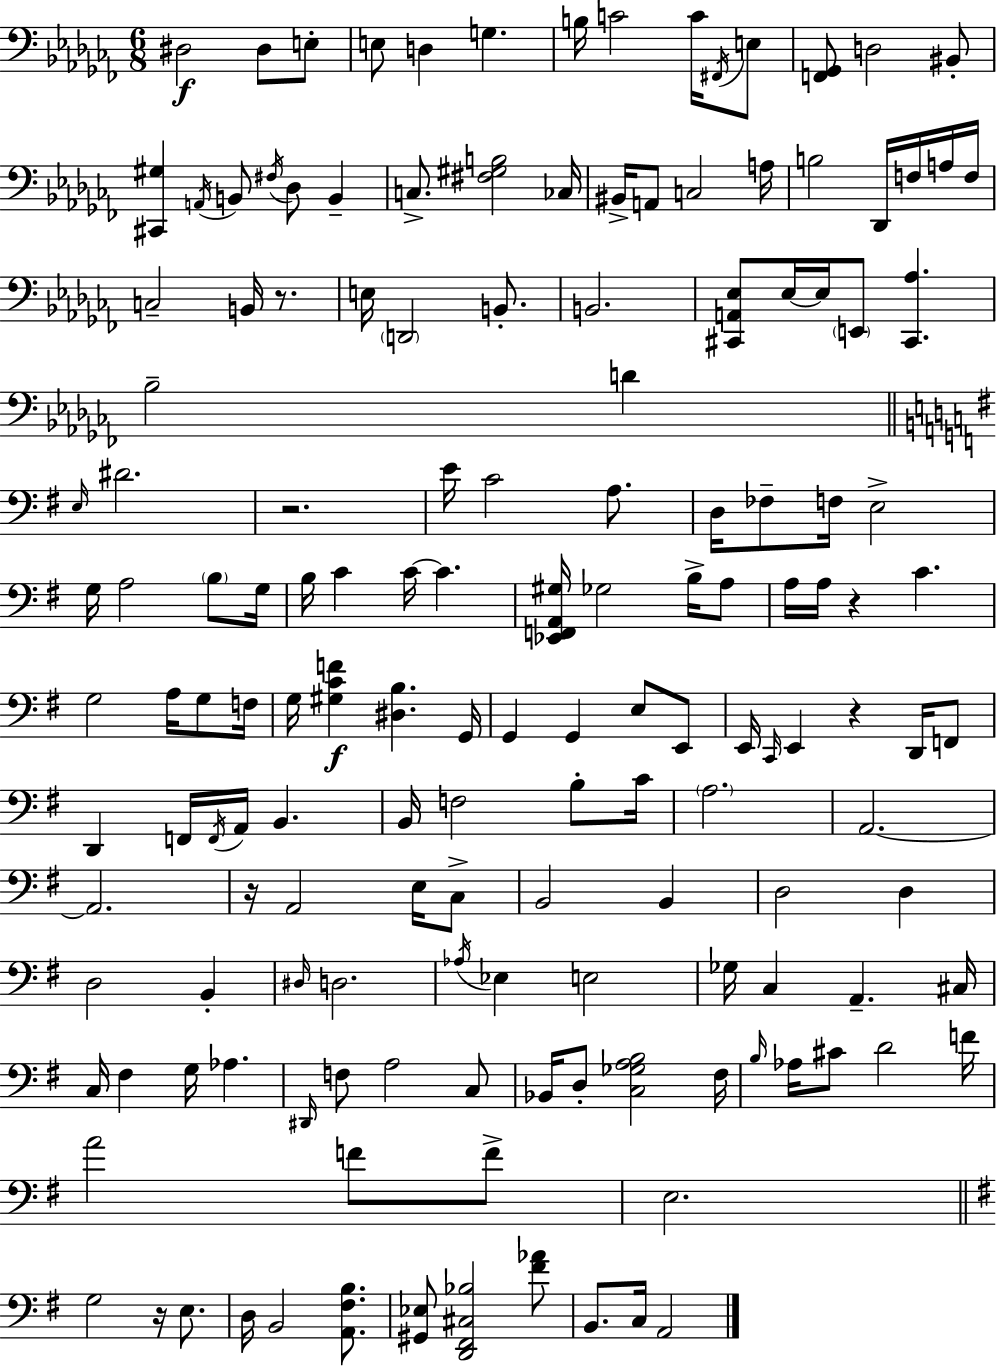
{
  \clef bass
  \numericTimeSignature
  \time 6/8
  \key aes \minor
  dis2\f dis8 e8-. | e8 d4 g4. | b16 c'2 c'16 \acciaccatura { fis,16 } e8 | <f, ges,>8 d2 bis,8-. | \break <cis, gis>4 \acciaccatura { a,16 } b,8 \acciaccatura { fis16 } des8 b,4-- | c8.-> <fis gis b>2 ces16 | bis,16-> a,8 c2 a16 | b2 des,16 f16 a16 f16 | \break c2-- b,16 r8. | e16 \parenthesize d,2 b,8.-. | b,2. | <cis, a, ees>8 ees16~ ees16 \parenthesize e,8 <cis, aes>4. | \break bes2-- d'4 | \bar "||" \break \key e \minor \grace { e16 } dis'2. | r2. | e'16 c'2 a8. | d16 fes8-- f16 e2-> | \break g16 a2 \parenthesize b8 g16 | b16 c'4 c'16~ c'4. | <ees, f, a, gis>16 ges2 b16-> a8 | a16 a16 r4 c'4. | \break g2 a16 g8 f16 | g16 <gis c' f'>4\f <dis b>4. g,16 | g,4 g,4 e8 e,8 | e,16 \grace { c,16 } e,4 r4 d,16 f,8 | \break d,4 f,16 \acciaccatura { f,16 } a,16 b,4. | b,16 f2 b8-. c'16 | \parenthesize a2. | a,2.~ | \break a,2. | r16 a,2 e16 c8-> | b,2 b,4 | d2 d4 | \break d2 b,4-. | \grace { dis16 } d2. | \acciaccatura { aes16 } ees4 e2 | ges16 c4 a,4.-- cis16 | \break c16 fis4 g16 aes4. | \grace { dis,16 } f8 a2 c8 | bes,16 d8-. <c ges a b>2 fis16 | \grace { b16 } aes16 cis'8 d'2 f'16 | \break a'2 f'8 f'8-> | e2. | \bar "||" \break \key g \major g2 r16 e8. | d16 b,2 <a, fis b>8. | <gis, ees>8 <d, fis, cis bes>2 <fis' aes'>8 | b,8. c16 a,2 | \break \bar "|."
}